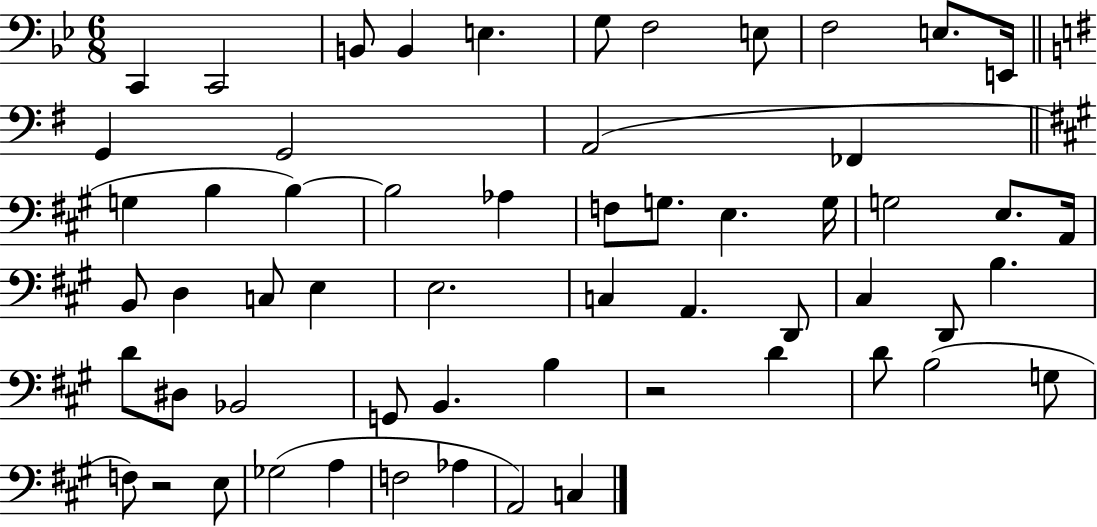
C2/q C2/h B2/e B2/q E3/q. G3/e F3/h E3/e F3/h E3/e. E2/s G2/q G2/h A2/h Fb2/q G3/q B3/q B3/q B3/h Ab3/q F3/e G3/e. E3/q. G3/s G3/h E3/e. A2/s B2/e D3/q C3/e E3/q E3/h. C3/q A2/q. D2/e C#3/q D2/e B3/q. D4/e D#3/e Bb2/h G2/e B2/q. B3/q R/h D4/q D4/e B3/h G3/e F3/e R/h E3/e Gb3/h A3/q F3/h Ab3/q A2/h C3/q